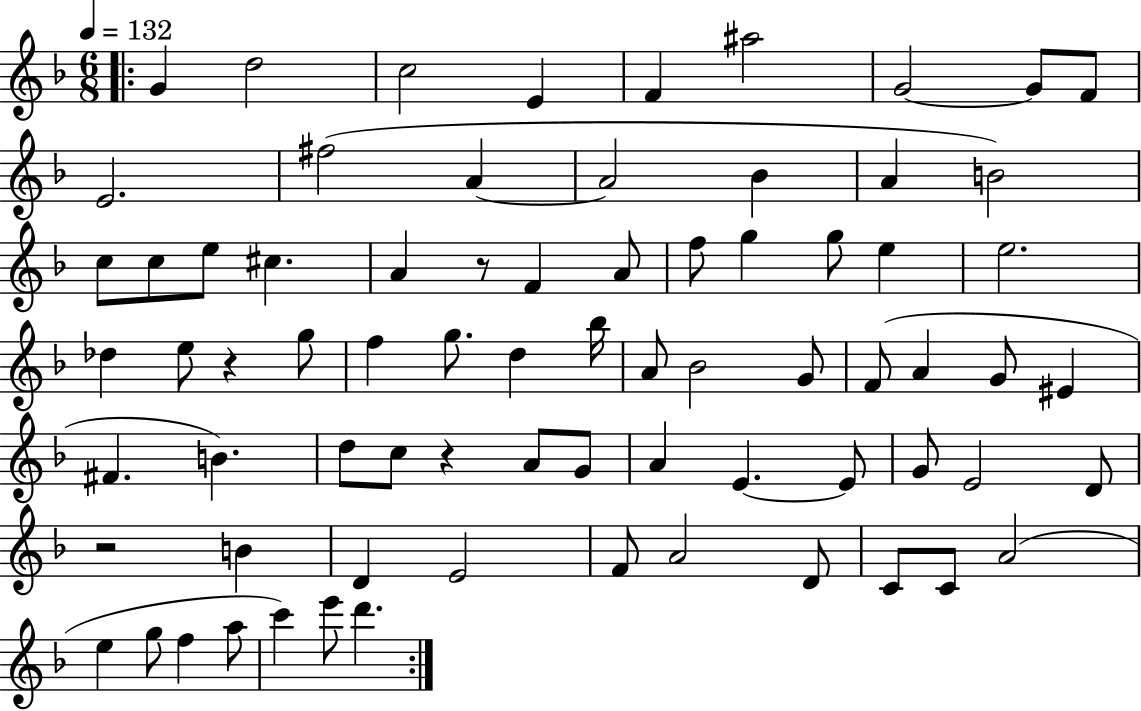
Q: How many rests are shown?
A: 4